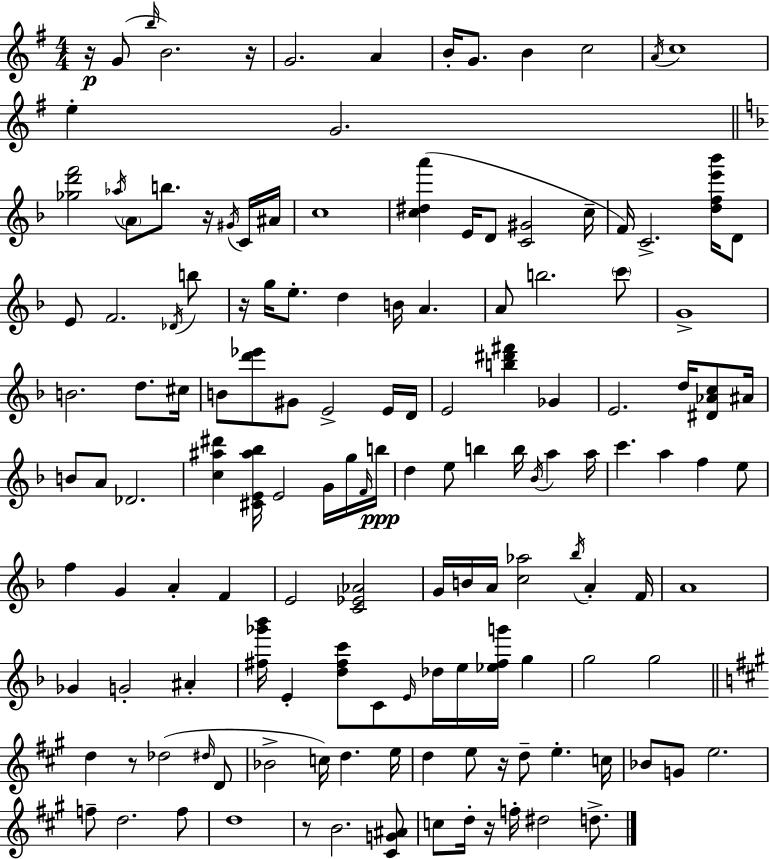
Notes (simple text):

R/s G4/e {B5/s} B4/h. R/s G4/h. A4/q B4/s G4/e. B4/q C5/h {A4/s} C5/w E5/q G4/h. [Gb5,D6,F6]/h {Ab5/s} A4/e B5/e. R/s {G#4/s} C4/s A#4/s C5/w [C5,D#5,A6]/q E4/s D4/e [C4,G#4]/h C5/s F4/s C4/h. [D5,F5,E6,Bb6]/s D4/e E4/e F4/h. {Db4/s} B5/e R/s G5/s E5/e. D5/q B4/s A4/q. A4/e B5/h. C6/e G4/w B4/h. D5/e. C#5/s B4/e [D6,Eb6]/e G#4/e E4/h E4/s D4/s E4/h [B5,D#6,F#6]/q Gb4/q E4/h. D5/s [D#4,Ab4,C5]/e A#4/s B4/e A4/e Db4/h. [C5,A#5,D#6]/q [C#4,E4,A#5,Bb5]/s E4/h G4/s G5/s {F4/s} B5/s D5/q E5/e B5/q B5/s {Bb4/s} A5/q A5/s C6/q. A5/q F5/q E5/e F5/q G4/q A4/q F4/q E4/h [C4,Eb4,Ab4]/h G4/s B4/s A4/s [C5,Ab5]/h {Bb5/s} A4/q F4/s A4/w Gb4/q G4/h A#4/q [F#5,Gb6,Bb6]/s E4/q [D5,F#5,C6]/e C4/e {E4/s} Db5/s E5/s [Eb5,F#5,G6]/s G5/q G5/h G5/h D5/q R/e Db5/h {D#5/s} D4/e Bb4/h C5/s D5/q. E5/s D5/q E5/e R/s D5/e E5/q. C5/s Bb4/e G4/e E5/h. F5/e D5/h. F5/e D5/w R/e B4/h. [C#4,G4,A#4]/e C5/e D5/s R/s F5/s D#5/h D5/e.